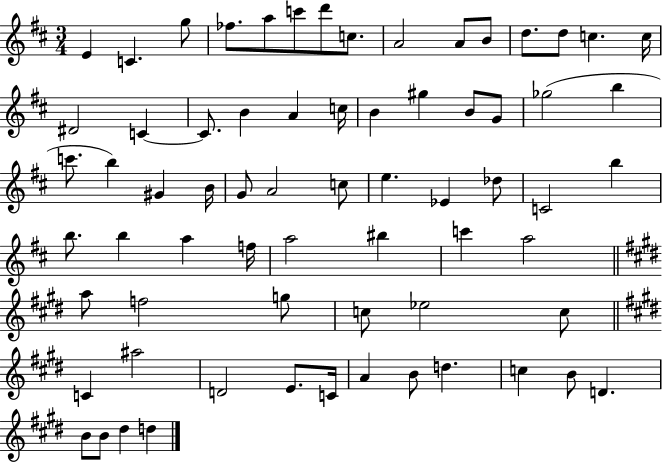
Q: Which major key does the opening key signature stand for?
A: D major